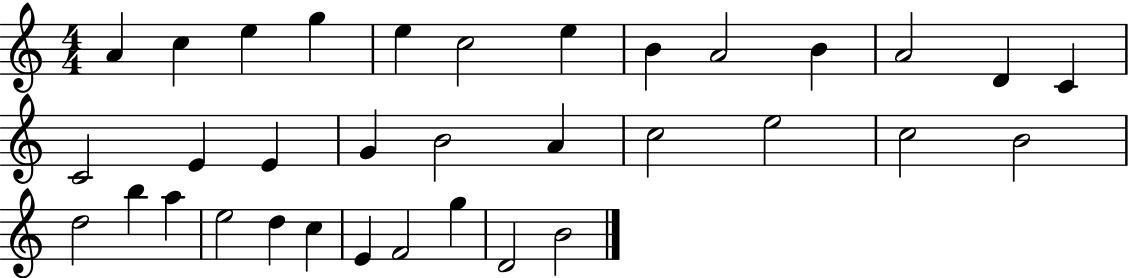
{
  \clef treble
  \numericTimeSignature
  \time 4/4
  \key c \major
  a'4 c''4 e''4 g''4 | e''4 c''2 e''4 | b'4 a'2 b'4 | a'2 d'4 c'4 | \break c'2 e'4 e'4 | g'4 b'2 a'4 | c''2 e''2 | c''2 b'2 | \break d''2 b''4 a''4 | e''2 d''4 c''4 | e'4 f'2 g''4 | d'2 b'2 | \break \bar "|."
}